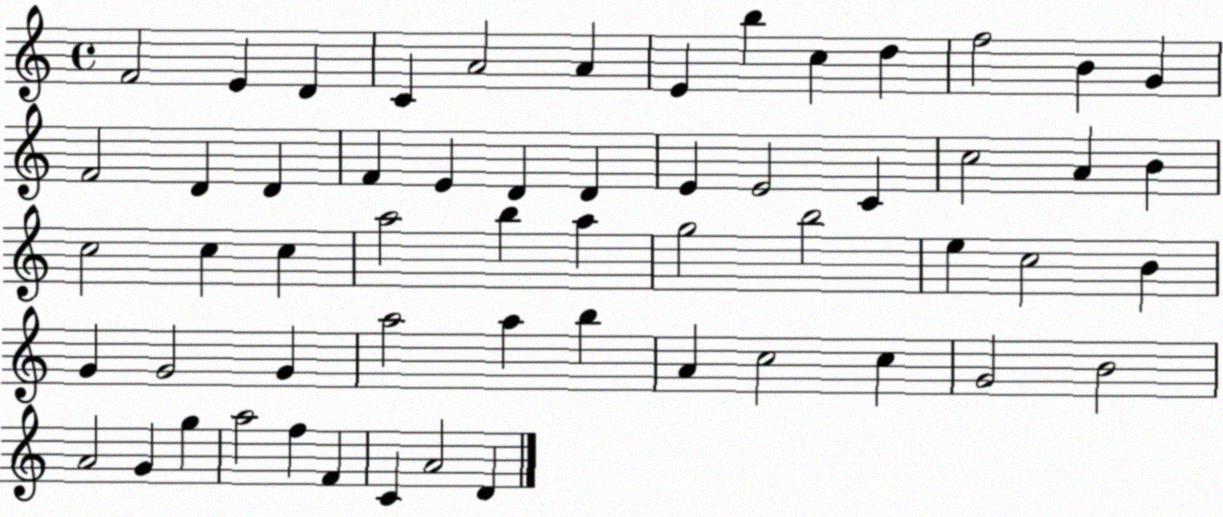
X:1
T:
M:C
L:1/8
K:C
F4 E2 D2 | C2 A4 A2 | E2 b2 c2 d2 | f4 B2 G2 |
F4 D2 D2 | F2 E2 D2 D2 | E2 E4 C2 | c4 A2 B2 |
c4 c2 c2 | a4 b2 a2 | g4 b4 | e2 c4 B2 |
G2 G4 G2 | a4 a2 b2 | A2 c4 c2 | G4 B4 |
A4 G2 g2 | a4 f2 F2 | C2 A4 D2 |]